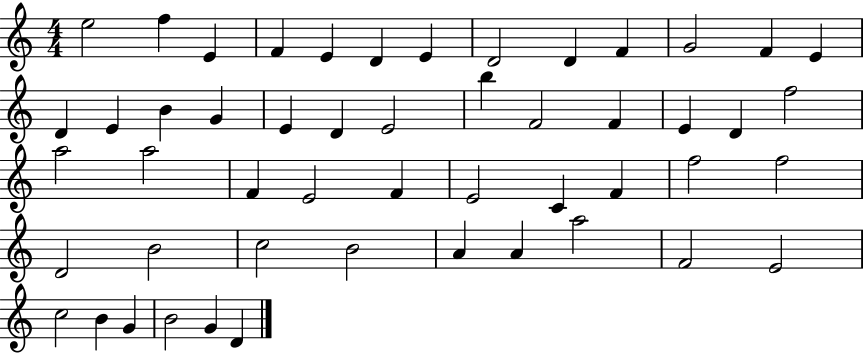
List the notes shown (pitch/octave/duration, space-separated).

E5/h F5/q E4/q F4/q E4/q D4/q E4/q D4/h D4/q F4/q G4/h F4/q E4/q D4/q E4/q B4/q G4/q E4/q D4/q E4/h B5/q F4/h F4/q E4/q D4/q F5/h A5/h A5/h F4/q E4/h F4/q E4/h C4/q F4/q F5/h F5/h D4/h B4/h C5/h B4/h A4/q A4/q A5/h F4/h E4/h C5/h B4/q G4/q B4/h G4/q D4/q